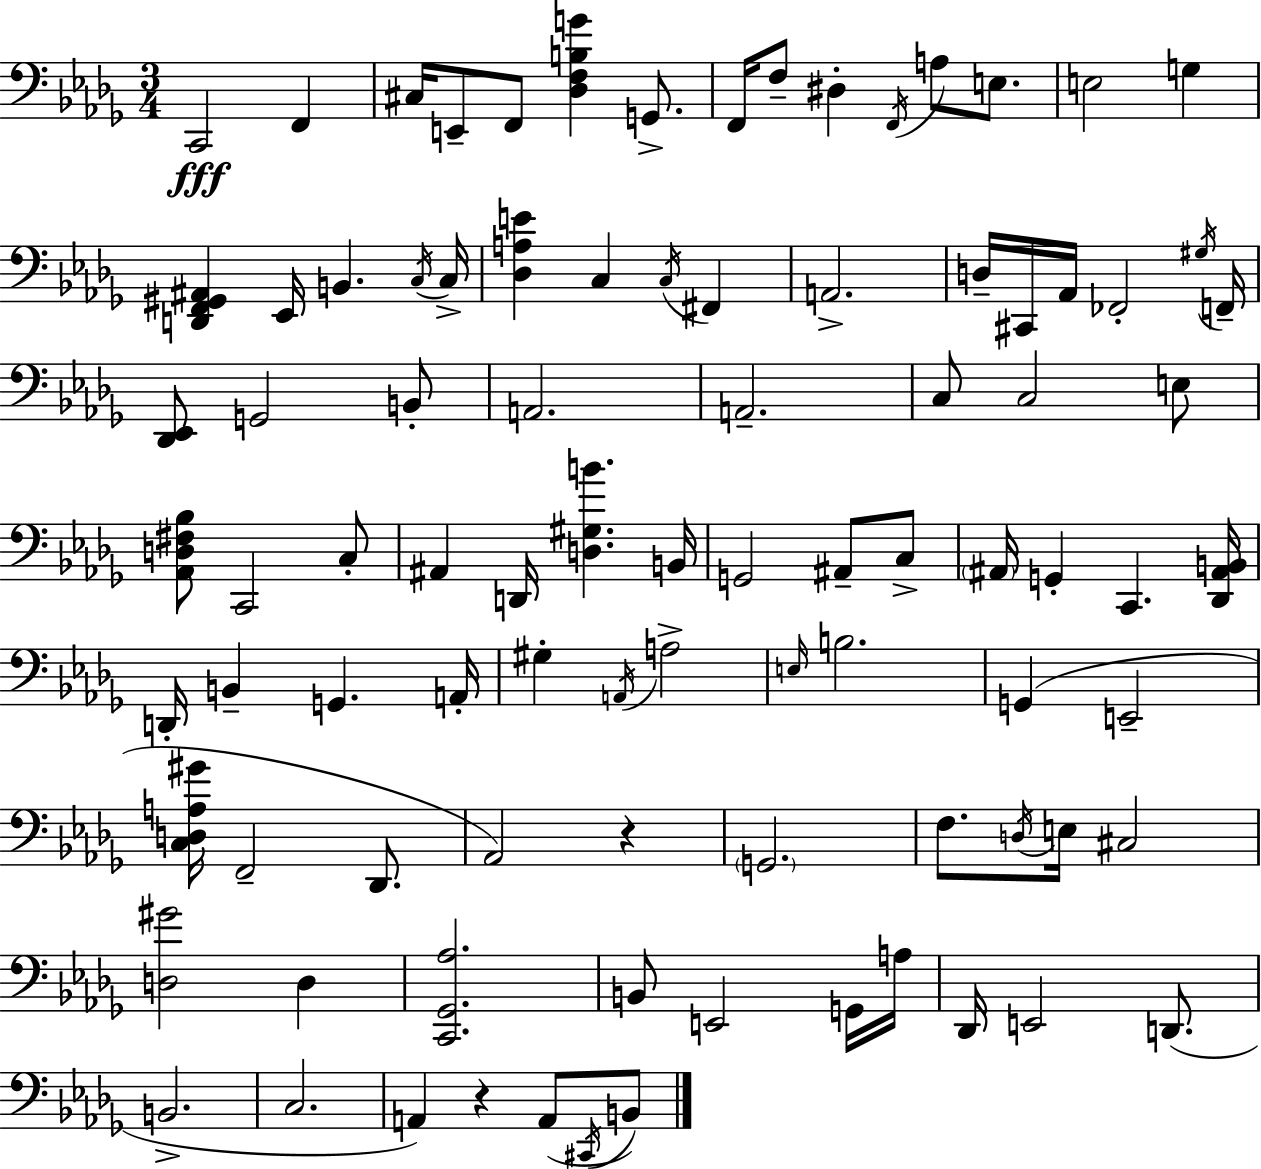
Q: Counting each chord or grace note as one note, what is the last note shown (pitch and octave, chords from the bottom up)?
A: B2